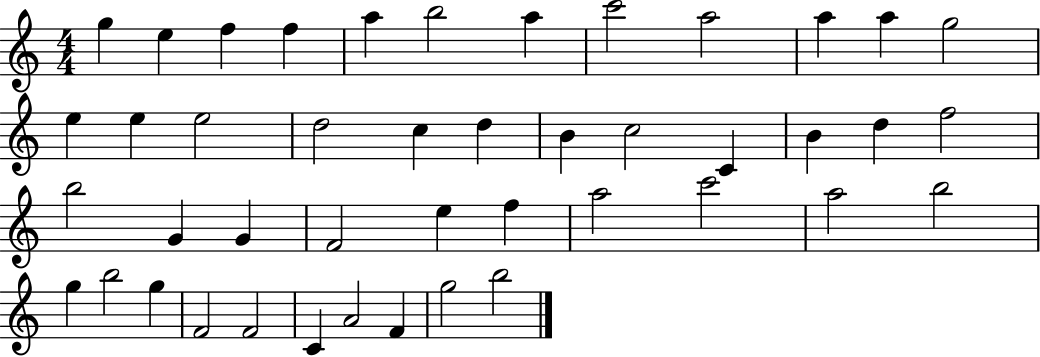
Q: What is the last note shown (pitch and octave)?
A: B5